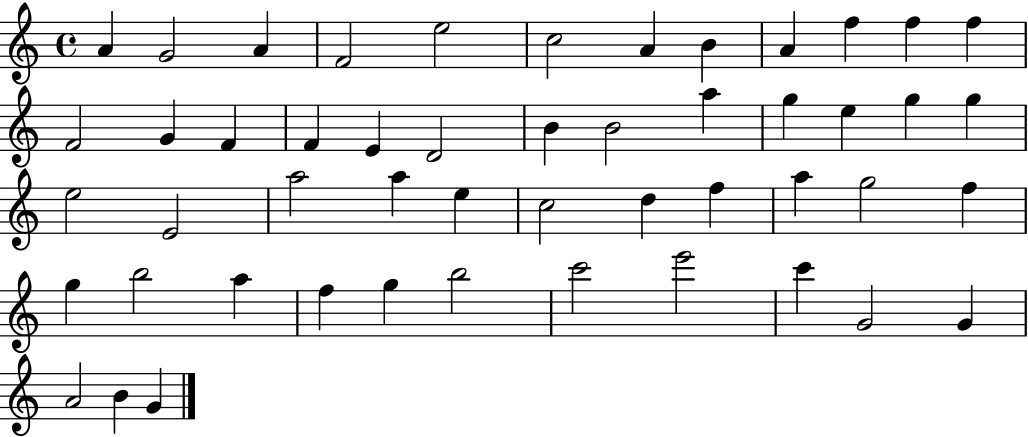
X:1
T:
M:C
L:1/8
K:C
A2 G4 A2 | F4 e4 | c4 A2 B2 | A2 f2 f2 f2 |
F4 G2 F2 | F2 E2 D4 | B2 B4 a2 | g2 e2 g2 g2 |
e4 E4 | a4 a2 e2 | c4 d2 f2 | a2 g4 f2 |
g2 b4 a2 | f2 g2 b4 | c'4 e'4 | c'2 G4 G2 |
A4 B2 G2 |]